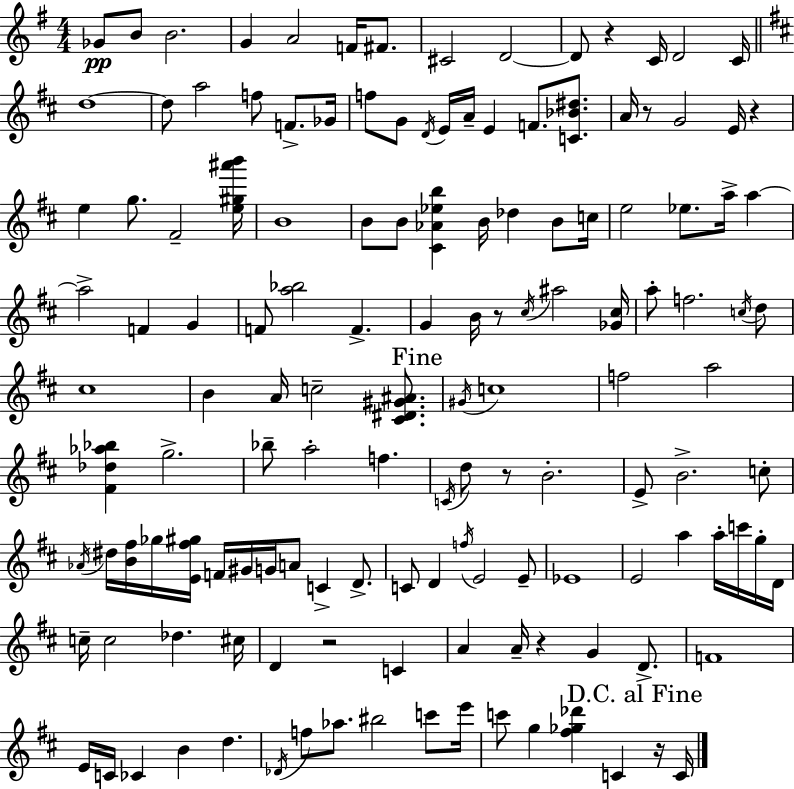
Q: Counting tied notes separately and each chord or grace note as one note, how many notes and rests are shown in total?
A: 139